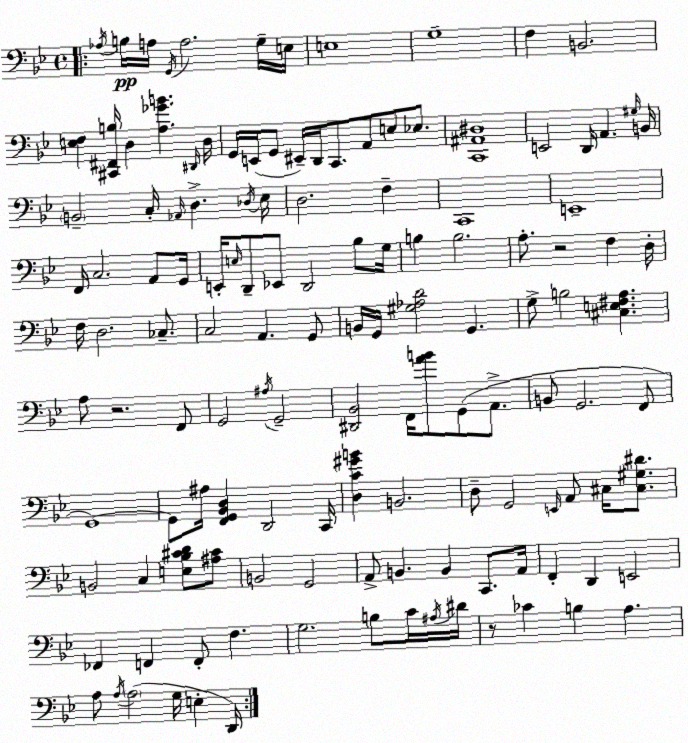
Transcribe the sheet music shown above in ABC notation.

X:1
T:
M:C
L:1/8
K:Gm clef=bass
|: {/_A,/2} !pp!=B,/2 =A,/2 {/G,,/2} =A,6 !tenuto!G,/2 =E,/2 | =E,8 | !tenuto!G,8 | F,2 =B,,6 |
[=E,F,]2 [^C,,^F,,=B,]/2 D,2 [A,_G=B]3 {^D,,/2} =D,/2 | G,,/2 (=E,,/2 G,, !tenuto!^E,,/2) D,,/2 C,,3/2 A,, =E, _E,3/2 | [C,,^A,,^D,]8 | =E,,4 D,,/2 A,,3 {^G,/2} =B,,/2 |
!tenuto!=B,,4 .C,/2 {_A,,/2} !accent!D,3 {/_D,/2} E,/2 | D,6 !tenuto!F,2 | C,,8 | !tenuto!=E,,8 |
F,,/2 C,6 A,, G,,/2 | .=E,,/2 {=E,/2} !tenuto!D,, _E,, D,,4 B, G,/2 | =B,2 =B,6 | .A,3/2 z4 F,2 .D,/2 |
F,/2 D,6 !tenuto!_C,3/2 | C,4 A,,3 G,, | =B,,/2 G,,/2 [^G,_A,D]4 =G,,3 | !accent!G, =B,4 [^C,=E,^F,A,]3 |
A, z6 F,, | G,,4 {/^A,/2} !tenuto!G,,4 | [^D,,B,,]4 F,,/2 [A=B] (G,, !accent!A,,3/2 | =B,, G,,6 F,, |
G,,8-) | G,, ^A,/2 [F,,G,,B,,D,]2 D,,4 C,,/2 | [D,C^G=B]2 =B,,6 | !tenuto!D, G,,4 {=E,,/2} A,, ^C,/2 [^C,^G,^D]3/2 |
=B,,4 C,2 [=E,_B,^CD] [^A,^C] | =B,,4 G,,4 | !accent!A,, =B,,3 =B,,2 C,,3/2 A,,/2 | .F,,2 D,,2 =E,,4 |
_F,,2 =F,,2 .=F,, =F,3 | G,6 =B, C/2 {/^A,/2} ^D/2 | z _C2 =B,2 A,3 | A, {/A,/2} (A,4 G,/2 .=E,2 D,,/2) :|